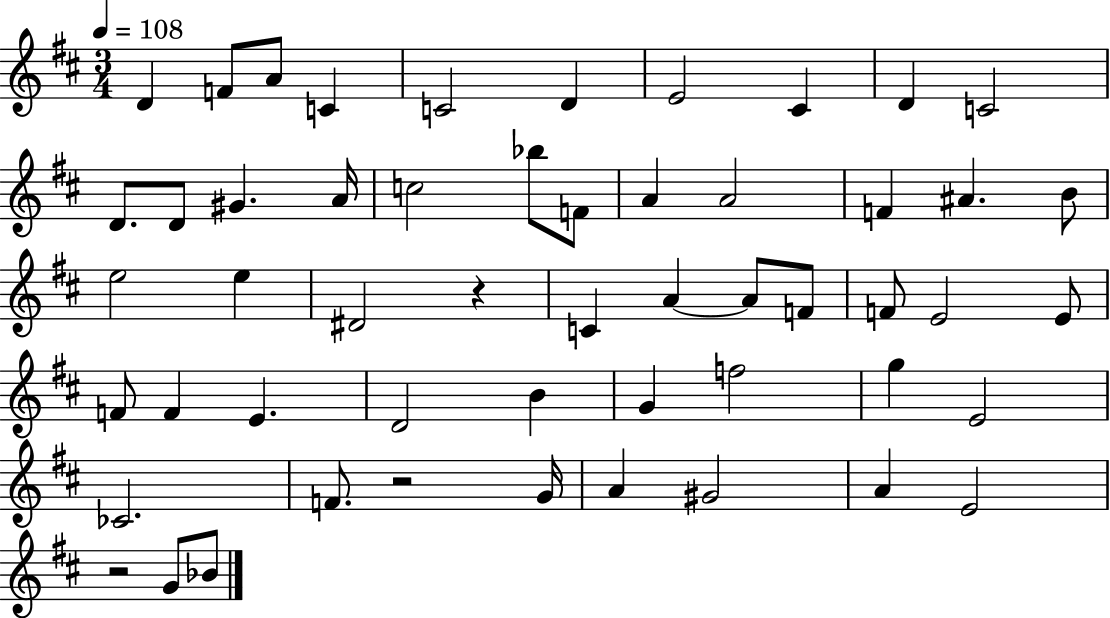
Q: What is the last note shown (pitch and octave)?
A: Bb4